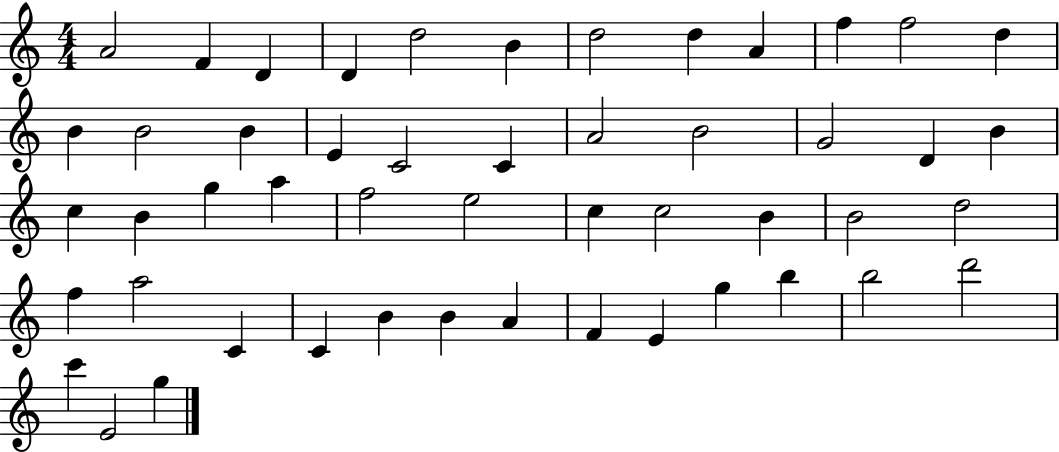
A4/h F4/q D4/q D4/q D5/h B4/q D5/h D5/q A4/q F5/q F5/h D5/q B4/q B4/h B4/q E4/q C4/h C4/q A4/h B4/h G4/h D4/q B4/q C5/q B4/q G5/q A5/q F5/h E5/h C5/q C5/h B4/q B4/h D5/h F5/q A5/h C4/q C4/q B4/q B4/q A4/q F4/q E4/q G5/q B5/q B5/h D6/h C6/q E4/h G5/q